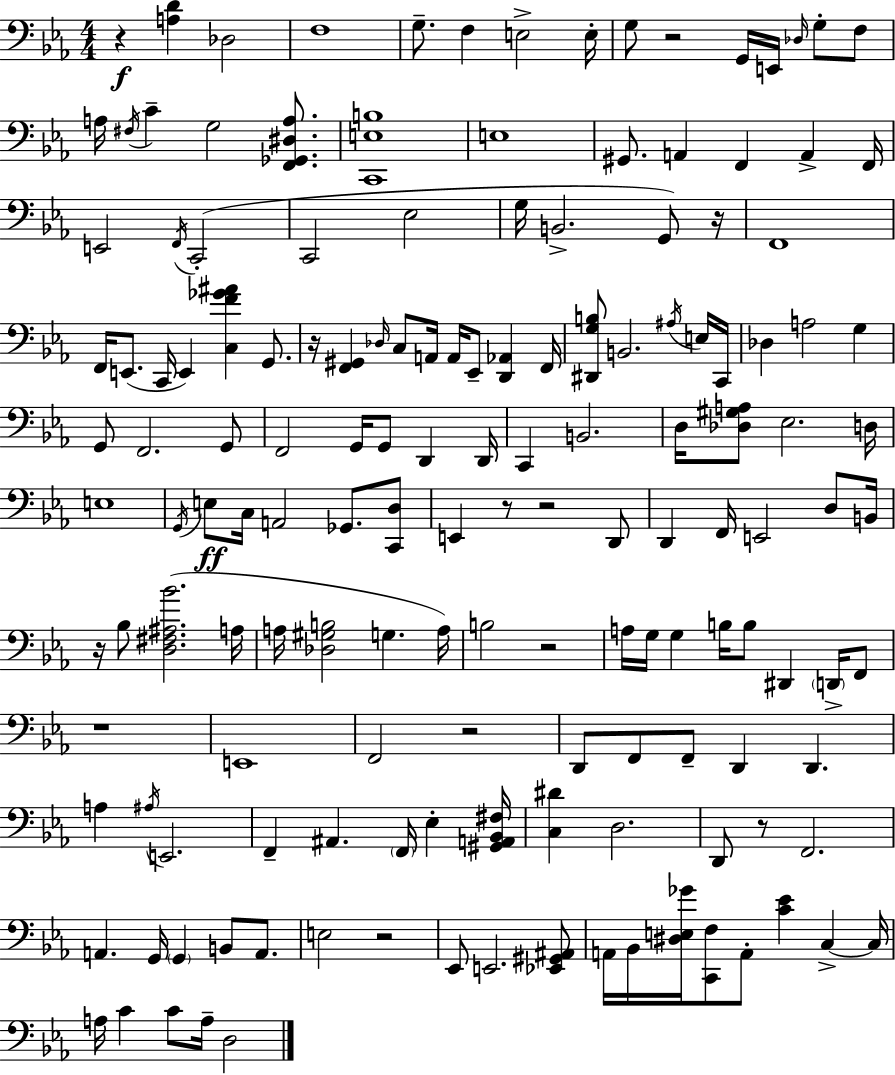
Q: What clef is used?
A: bass